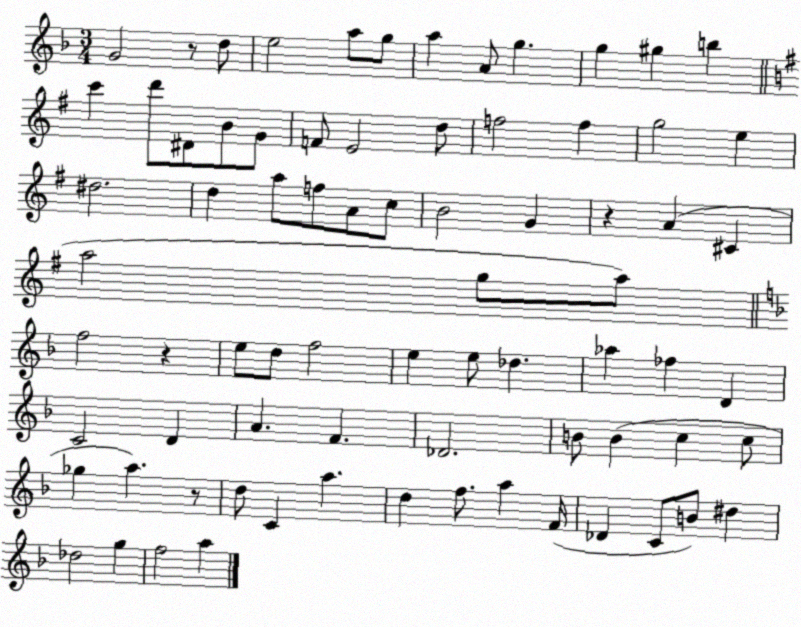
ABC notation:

X:1
T:
M:3/4
L:1/8
K:F
G4 z d | e4 a g | a2 A g3 | g2 ^g2 =b2 ||
K:G
c'2 d' ^D B G | =F E4 d | =f4 =f2 | g4 e2 |
^d6 | d2 a =f A c | B4 G2 | z2 (A2 ^C2 |
a4 g a) ||
K:F
f4 z2 | e d f4 | e2 e _d3 | _a2 _f2 D2 |
C4 D2 | A3 F3 | _D6 | =B (=B2 c2 c |
_g2 a3) z | d C2 a3 | d2 f3/2 a2 (F/2 | _D2 C =B) ^d2 |
_d4 g2 | f4 a2 |]